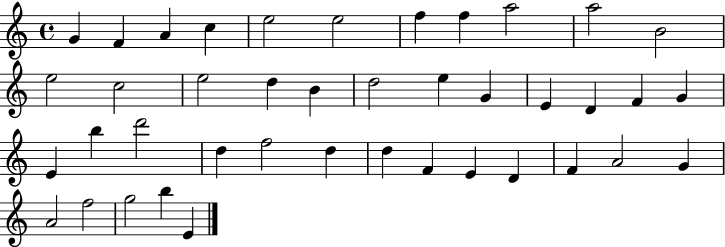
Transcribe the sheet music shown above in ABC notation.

X:1
T:
M:C
L:1/8
K:C
G2 F2 A2 c2 | e4 e4 | f2 f2 a4 | a4 B4 |
e4 c4 | e4 d2 B2 | d4 e2 G2 | E2 D2 F2 G2 |
E2 b2 d'4 | d2 f4 d2 | d2 F2 E2 D2 | F2 A4 G2 |
A4 f4 | g4 b2 E2 |]